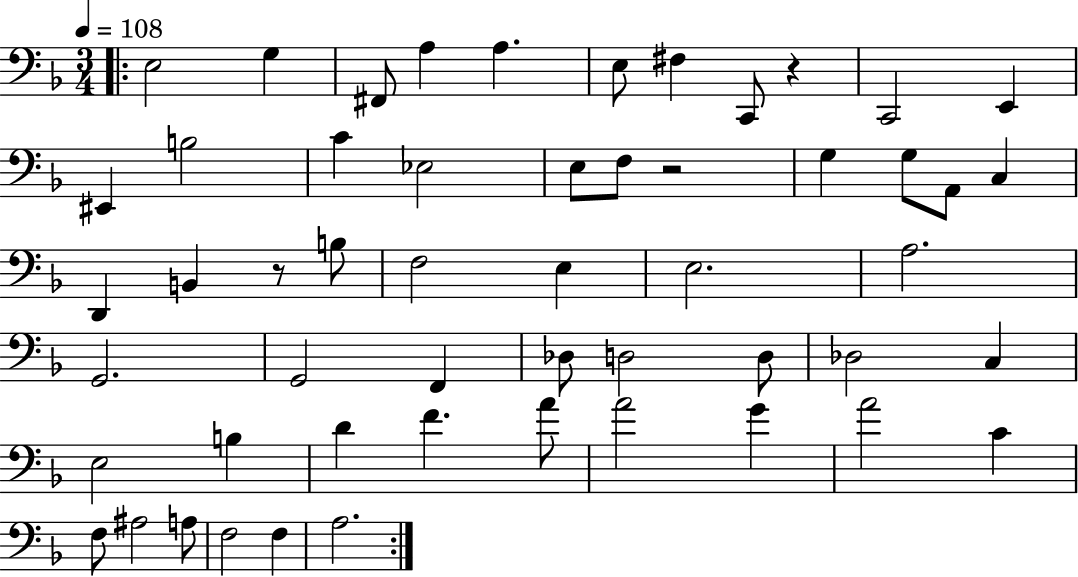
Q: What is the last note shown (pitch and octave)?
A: A3